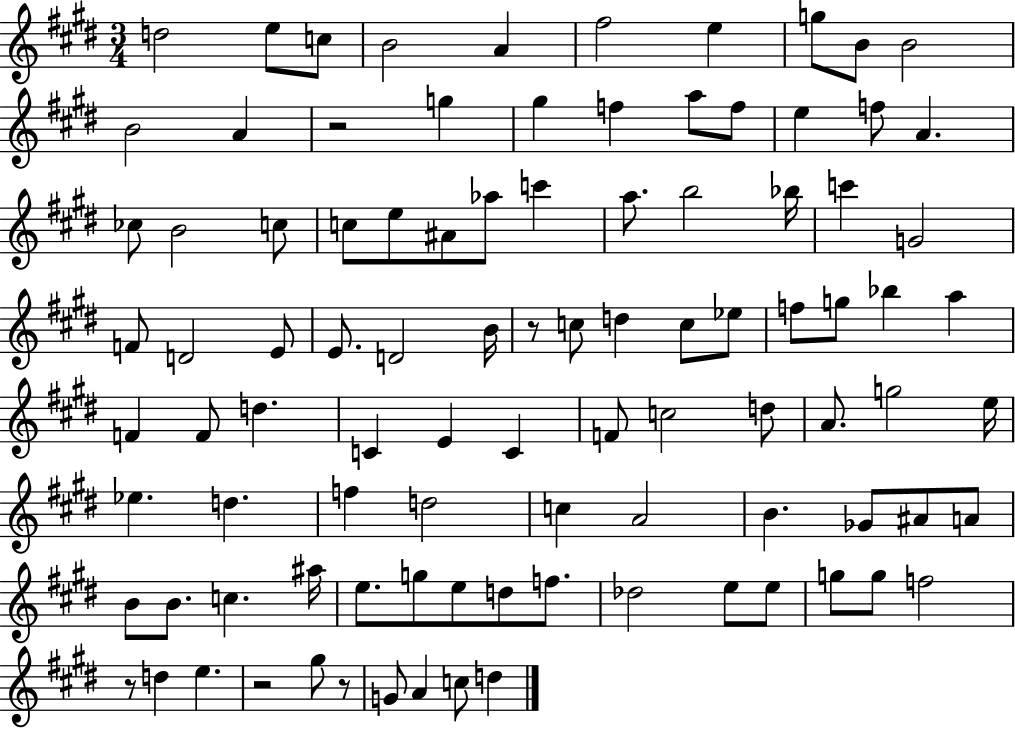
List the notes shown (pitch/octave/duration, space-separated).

D5/h E5/e C5/e B4/h A4/q F#5/h E5/q G5/e B4/e B4/h B4/h A4/q R/h G5/q G#5/q F5/q A5/e F5/e E5/q F5/e A4/q. Cb5/e B4/h C5/e C5/e E5/e A#4/e Ab5/e C6/q A5/e. B5/h Bb5/s C6/q G4/h F4/e D4/h E4/e E4/e. D4/h B4/s R/e C5/e D5/q C5/e Eb5/e F5/e G5/e Bb5/q A5/q F4/q F4/e D5/q. C4/q E4/q C4/q F4/e C5/h D5/e A4/e. G5/h E5/s Eb5/q. D5/q. F5/q D5/h C5/q A4/h B4/q. Gb4/e A#4/e A4/e B4/e B4/e. C5/q. A#5/s E5/e. G5/e E5/e D5/e F5/e. Db5/h E5/e E5/e G5/e G5/e F5/h R/e D5/q E5/q. R/h G#5/e R/e G4/e A4/q C5/e D5/q